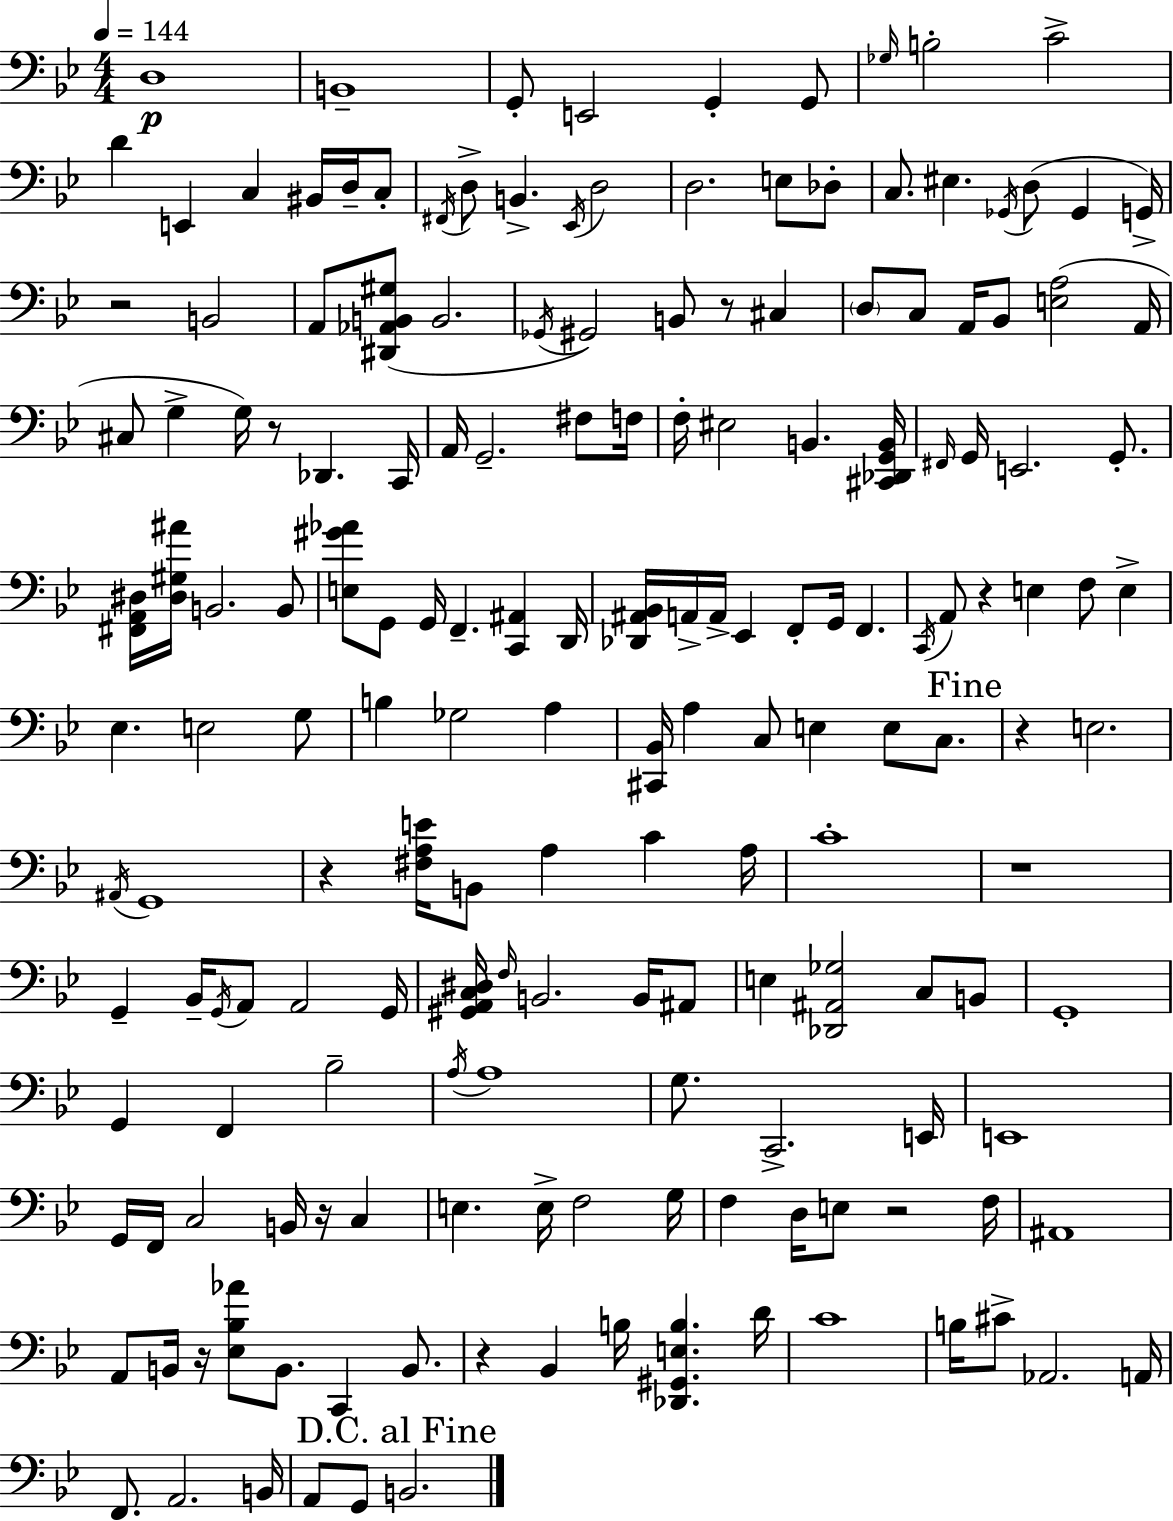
D3/w B2/w G2/e E2/h G2/q G2/e {Gb3/s} B3/h C4/h D4/q E2/q C3/q B#2/s D3/s C3/e {F#2/s} D3/e B2/q. {Eb2/s} D3/h D3/h. E3/e Db3/e C3/e. E#3/q. {Gb2/s} D3/e Gb2/q G2/s R/h B2/h A2/e [D#2,Ab2,B2,G#3]/e B2/h. {Gb2/s} G#2/h B2/e R/e C#3/q D3/e C3/e A2/s Bb2/e [E3,A3]/h A2/s C#3/e G3/q G3/s R/e Db2/q. C2/s A2/s G2/h. F#3/e F3/s F3/s E#3/h B2/q. [C#2,Db2,G2,B2]/s {F#2/s} G2/s E2/h. G2/e. [F#2,A2,D#3]/s [D#3,G#3,A#4]/s B2/h. B2/e [E3,G#4,Ab4]/e G2/e G2/s F2/q. [C2,A#2]/q D2/s [Db2,A#2,Bb2]/s A2/s A2/s Eb2/q F2/e G2/s F2/q. {C2/s} A2/e R/q E3/q F3/e E3/q Eb3/q. E3/h G3/e B3/q Gb3/h A3/q [C#2,Bb2]/s A3/q C3/e E3/q E3/e C3/e. R/q E3/h. {A#2/s} G2/w R/q [F#3,A3,E4]/s B2/e A3/q C4/q A3/s C4/w R/w G2/q Bb2/s {G2/s} A2/e A2/h G2/s [G#2,A2,C3,D#3]/s {F3/s} B2/h. B2/s A#2/e E3/q [Db2,A#2,Gb3]/h C3/e B2/e G2/w G2/q F2/q Bb3/h {A3/s} A3/w G3/e. C2/h. E2/s E2/w G2/s F2/s C3/h B2/s R/s C3/q E3/q. E3/s F3/h G3/s F3/q D3/s E3/e R/h F3/s A#2/w A2/e B2/s R/s [Eb3,Bb3,Ab4]/e B2/e. C2/q B2/e. R/q Bb2/q B3/s [Db2,G#2,E3,B3]/q. D4/s C4/w B3/s C#4/e Ab2/h. A2/s F2/e. A2/h. B2/s A2/e G2/e B2/h.